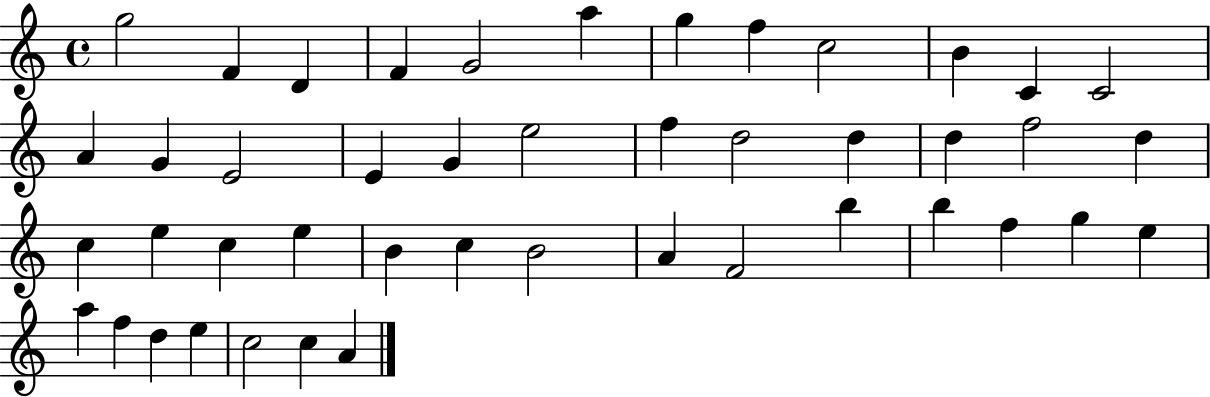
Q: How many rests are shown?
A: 0